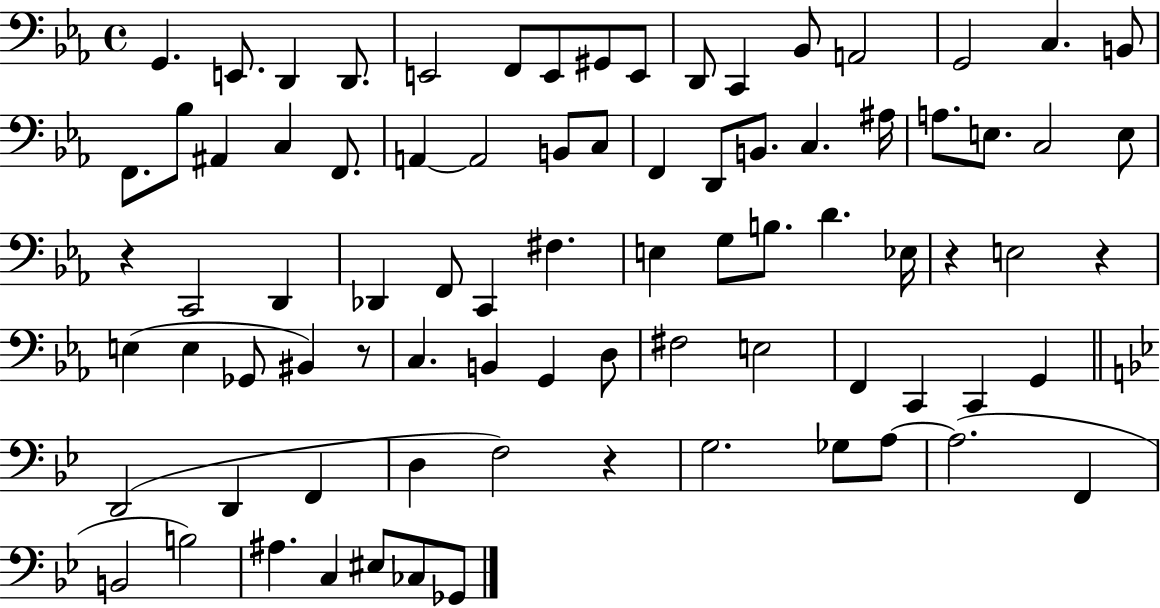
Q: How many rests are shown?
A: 5